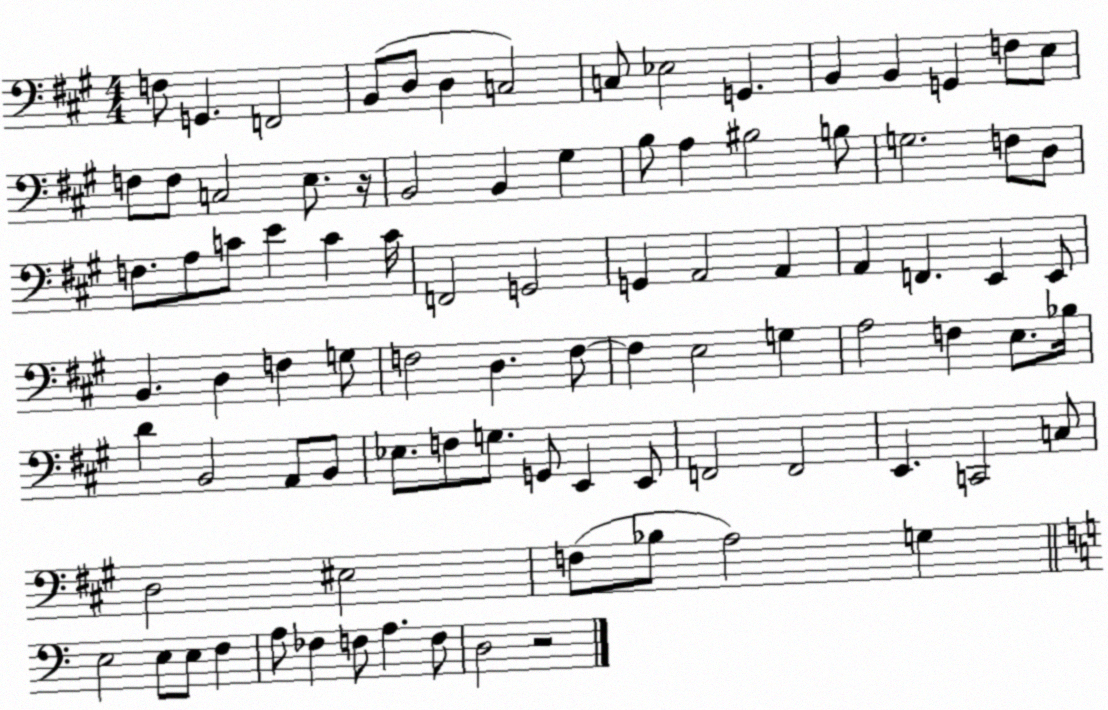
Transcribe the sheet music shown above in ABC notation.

X:1
T:
M:4/4
L:1/8
K:A clef=bass
=F, =G,,3 =F,,4 | (B,, D, D,2 =C,4) | =C, _E,4 =G,,3 | B,,2 B,,2 =G,,2 =F, E, |
=F, =F, =C,4 E,3/2 z/2 | B,,4 B,,2 G,2 | B, A,2 ^B,4 =B, | =G,6 =F, D, |
=F,3/2 A, =C E2 =C2 =C/2 | =F,,4 =G,,4 | =G,,2 A,,4 A,,2 | A,,2 =F,,3 E,,2 E,, |
B,,3 D,2 =F,2 =G, | =F,4 D,3 =F,- | =F,2 E,4 =G,2 | A,4 =F,2 E,3/2 _B,/2 |
D2 B,,4 A,, B,, | _E,3/2 =F, =G,3/2 =G,, =E,,2 =E,, | =F,,4 =F,,4 | E,,3 =C,,4 =C, |
D,4 ^E,4 | (=F, _B, A,4) =G,2 ||
K:C clef=bass
E,4 E, E, F,2 | A, _F,2 =F, A,3 =F, | D,4 z4 |]